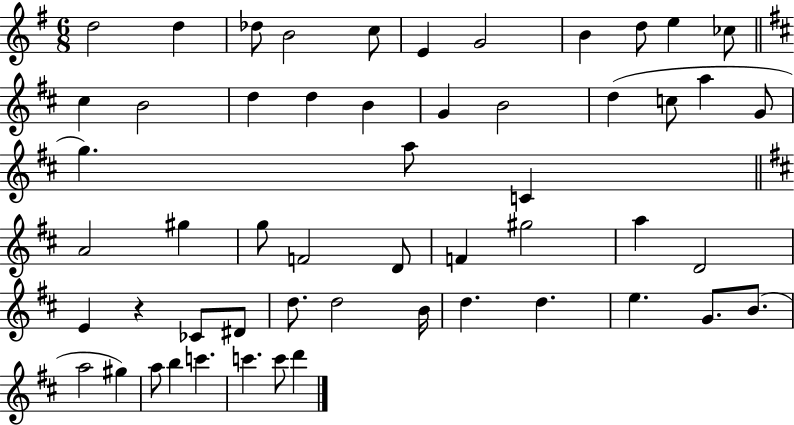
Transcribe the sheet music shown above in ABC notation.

X:1
T:
M:6/8
L:1/8
K:G
d4 d2 | _d B4 c | E2 G4 | B2 d e2 _c ||
K:Bm
c2 B4 | d2 d2 B2 | G2 B4 | (d2 =c a2 G |
g3) a =C2 ||
K:Bm
A4 ^g2 | g =F4 D | =F2 ^g4 | a2 D4 |
E2 z2 _C ^D | d3/2 d4 B/2 | d3 d3 | e3 G3/2 (B3/2 |
a4 ^g2) | a b2 =c'3 | =c'3 =c' d'2 |]